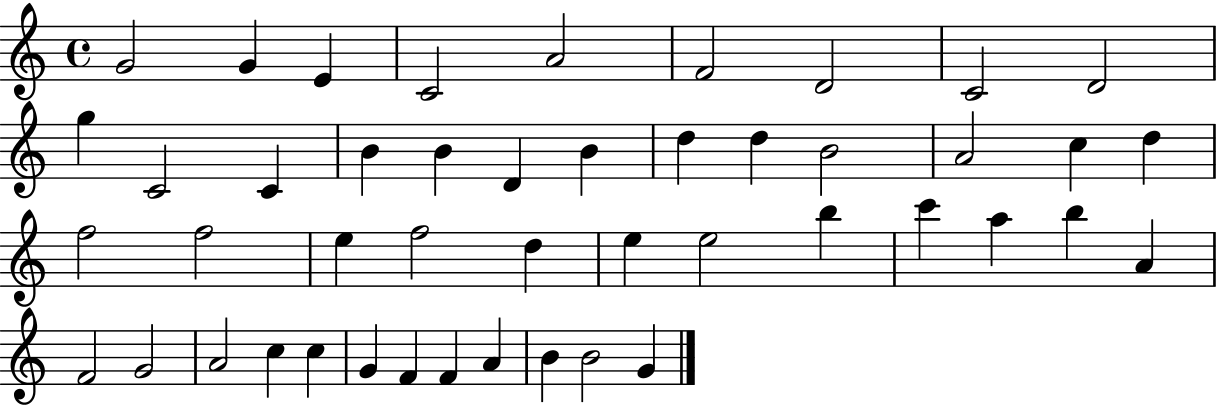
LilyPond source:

{
  \clef treble
  \time 4/4
  \defaultTimeSignature
  \key c \major
  g'2 g'4 e'4 | c'2 a'2 | f'2 d'2 | c'2 d'2 | \break g''4 c'2 c'4 | b'4 b'4 d'4 b'4 | d''4 d''4 b'2 | a'2 c''4 d''4 | \break f''2 f''2 | e''4 f''2 d''4 | e''4 e''2 b''4 | c'''4 a''4 b''4 a'4 | \break f'2 g'2 | a'2 c''4 c''4 | g'4 f'4 f'4 a'4 | b'4 b'2 g'4 | \break \bar "|."
}